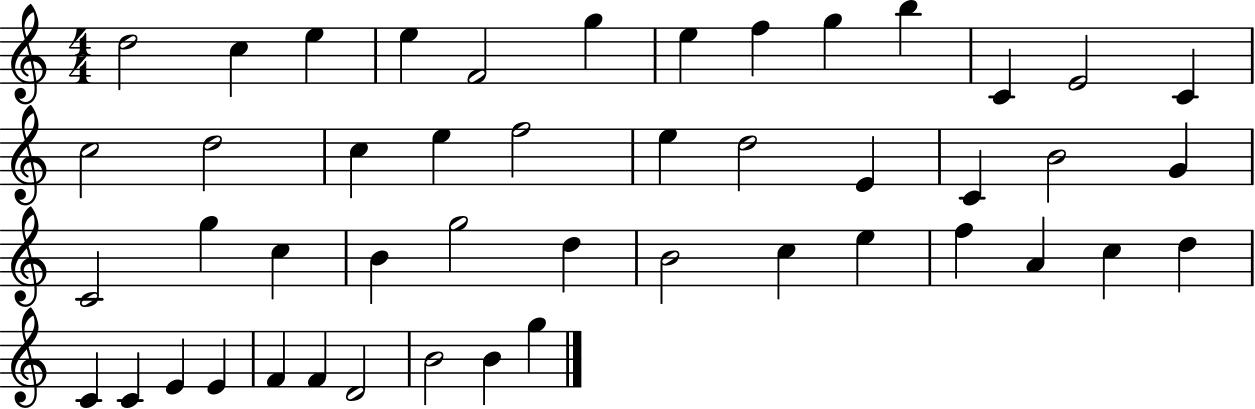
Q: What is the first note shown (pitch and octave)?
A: D5